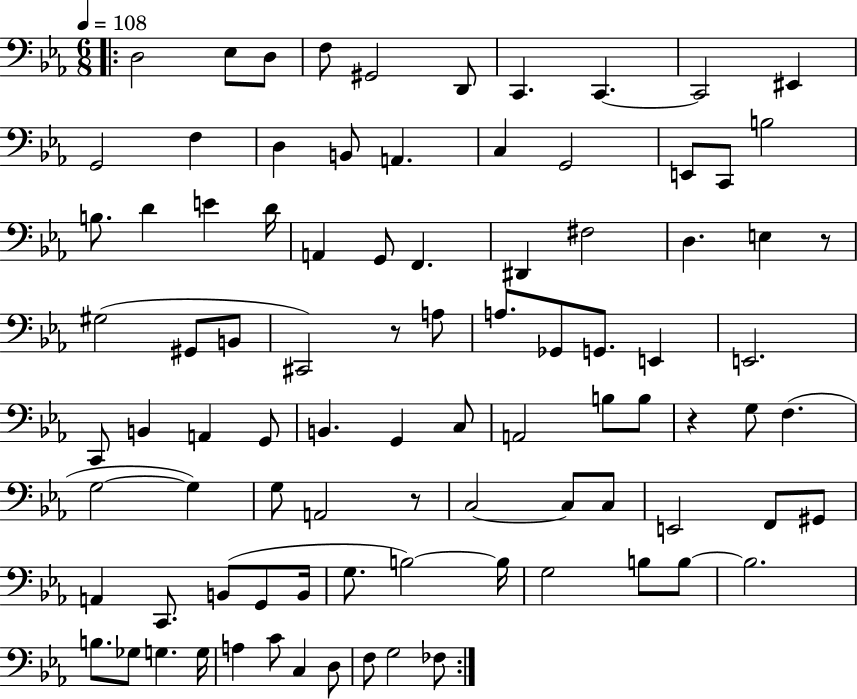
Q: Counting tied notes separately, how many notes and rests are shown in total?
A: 90